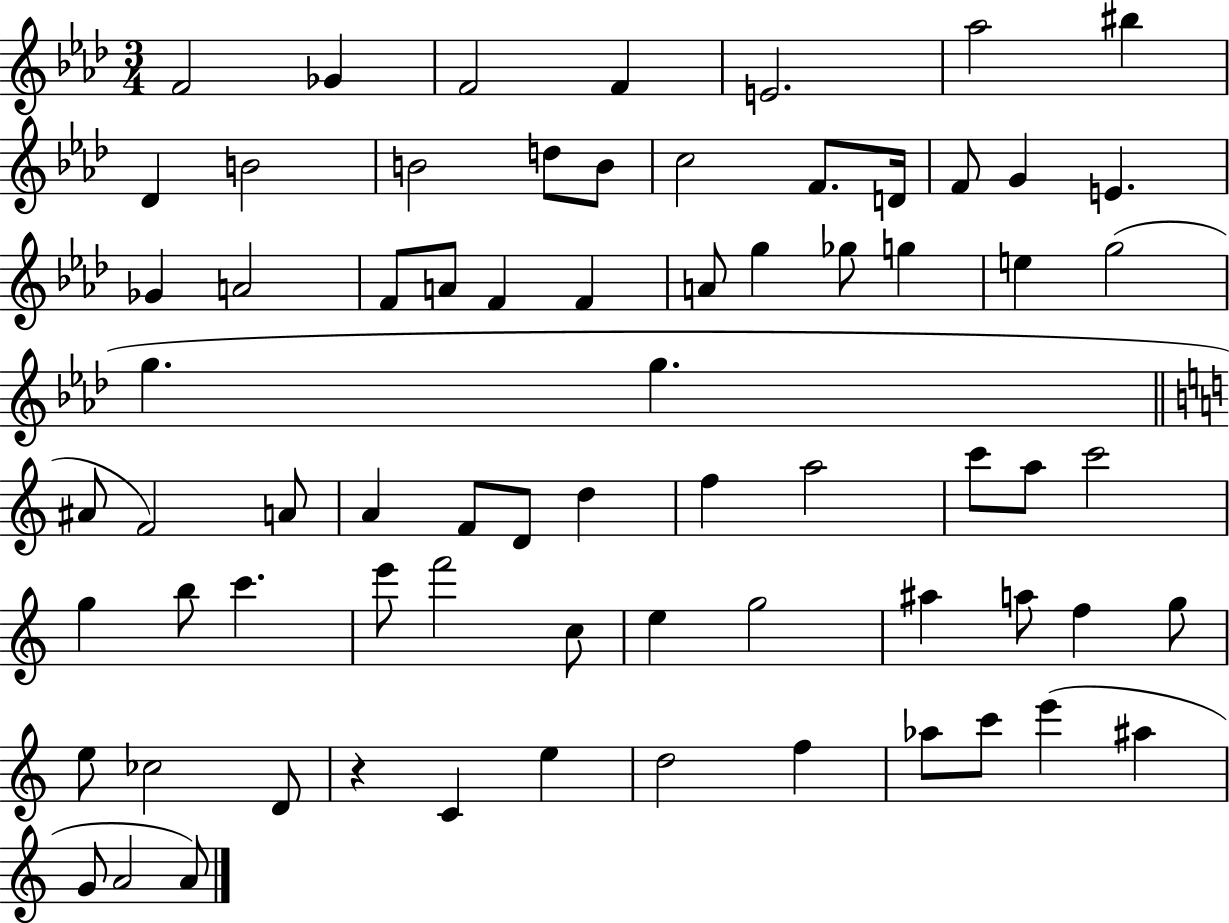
F4/h Gb4/q F4/h F4/q E4/h. Ab5/h B#5/q Db4/q B4/h B4/h D5/e B4/e C5/h F4/e. D4/s F4/e G4/q E4/q. Gb4/q A4/h F4/e A4/e F4/q F4/q A4/e G5/q Gb5/e G5/q E5/q G5/h G5/q. G5/q. A#4/e F4/h A4/e A4/q F4/e D4/e D5/q F5/q A5/h C6/e A5/e C6/h G5/q B5/e C6/q. E6/e F6/h C5/e E5/q G5/h A#5/q A5/e F5/q G5/e E5/e Cb5/h D4/e R/q C4/q E5/q D5/h F5/q Ab5/e C6/e E6/q A#5/q G4/e A4/h A4/e